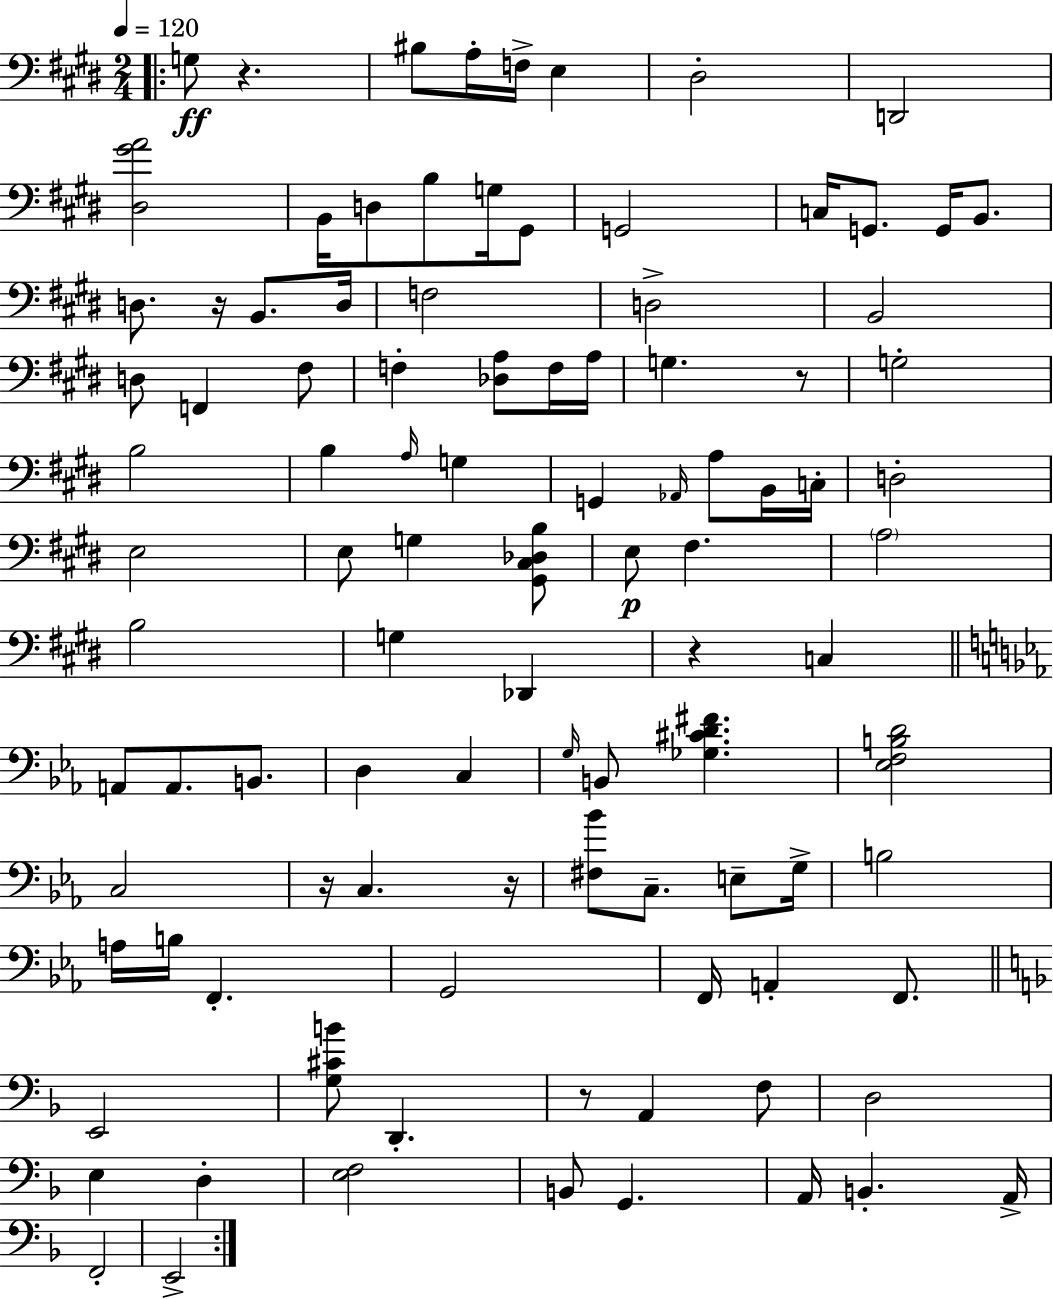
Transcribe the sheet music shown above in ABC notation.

X:1
T:
M:2/4
L:1/8
Q:1/4=120
K:E clef=bass
|: !ff!=G, z3 | ^B, .A,/2 !accent!=F,/2 E,2 | .D,4 | =D,,4 |
[D,GA]4 | B,,/2 =D, B, =G,/2 ^G,, | =G,,4 | =C,/2 =G,,3/2 =G,,/2 B,,3/2 |
=D,3/2 z/2 B,,3/2 =D,/2 | =F,4 | !accent!=D,4 | B,,4 |
=D, =F,,2 ^F, | .=F,2 [_D,A,] =F,/2 A,/2 | =G,3 z | .=G,4 |
B,4 | B,2 {A,/2} =G,2 | =G,,2 {_A,,/2} =A, B,,/2 .=C,/2 | .=D,4 |
E,4 | E, =G,2 [^G,,C,_D,B,] | !p!E, F,3 | A,4 |
B,4 | =G,2 _D,,2 | z2 =C,2 ||
K:Eb clef=bass
=A,, =A,,3/2 =B,,3/2 | D,2 C,2 | {G,/2} =B,, [_G,^CD^F]3 | [E,F,=B,D]4 |
C,4 | z/2 C,3 z/2 | [^F,B] !tenuto!C,3/2 !tenuto!=E, !accent!G,/2 | =B,4 |
=A,/2 =B,/2 .F,,3 | G,,4 | F,,/2 .=A,,2 F,,3/2 ||
K:F clef=bass
E,,4 | [G,^C=B] .D,,3 | z A,,2 F, | D,4 |
E,2 .D,2 | [E,F,]4 | =B,, G,,3 | A,,/2 .=B,,3 !accent!A,,/2 |
.F,,4 | !accent!E,,4 :|